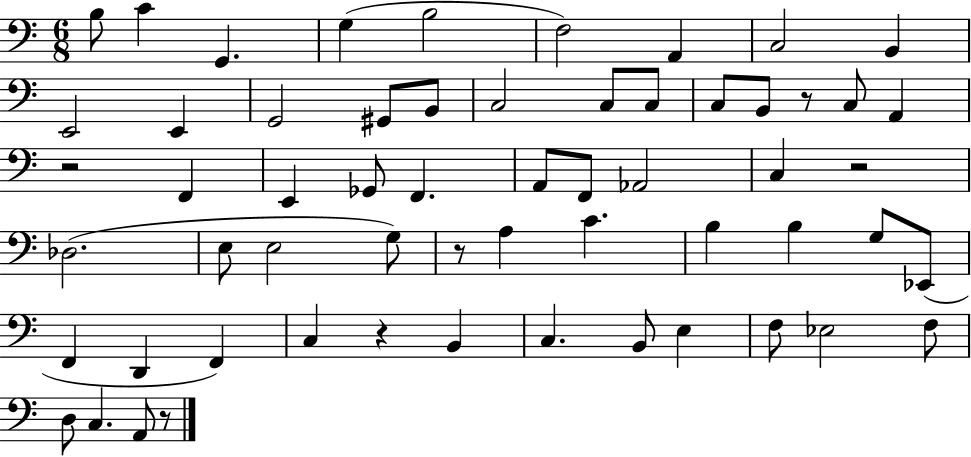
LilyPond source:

{
  \clef bass
  \numericTimeSignature
  \time 6/8
  \key c \major
  b8 c'4 g,4. | g4( b2 | f2) a,4 | c2 b,4 | \break e,2 e,4 | g,2 gis,8 b,8 | c2 c8 c8 | c8 b,8 r8 c8 a,4 | \break r2 f,4 | e,4 ges,8 f,4. | a,8 f,8 aes,2 | c4 r2 | \break des2.( | e8 e2 g8) | r8 a4 c'4. | b4 b4 g8 ees,8( | \break f,4 d,4 f,4) | c4 r4 b,4 | c4. b,8 e4 | f8 ees2 f8 | \break d8 c4. a,8 r8 | \bar "|."
}